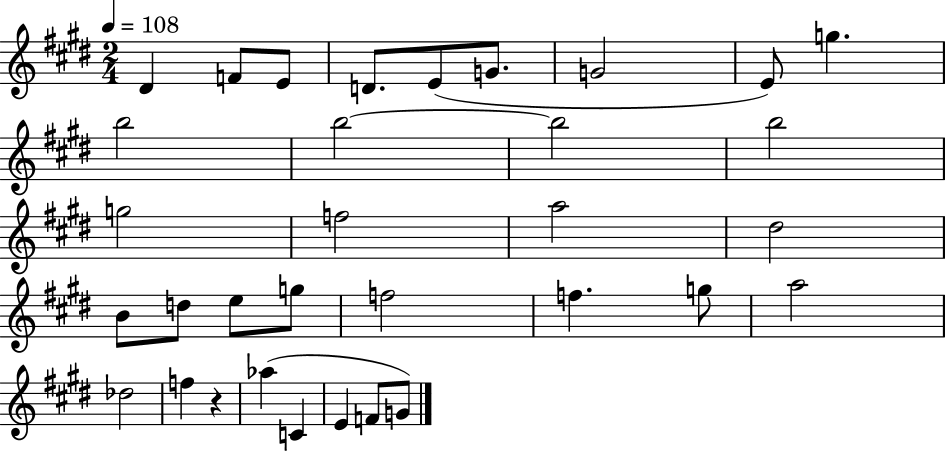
{
  \clef treble
  \numericTimeSignature
  \time 2/4
  \key e \major
  \tempo 4 = 108
  dis'4 f'8 e'8 | d'8. e'8( g'8. | g'2 | e'8) g''4. | \break b''2 | b''2~ | b''2 | b''2 | \break g''2 | f''2 | a''2 | dis''2 | \break b'8 d''8 e''8 g''8 | f''2 | f''4. g''8 | a''2 | \break des''2 | f''4 r4 | aes''4( c'4 | e'4 f'8 g'8) | \break \bar "|."
}